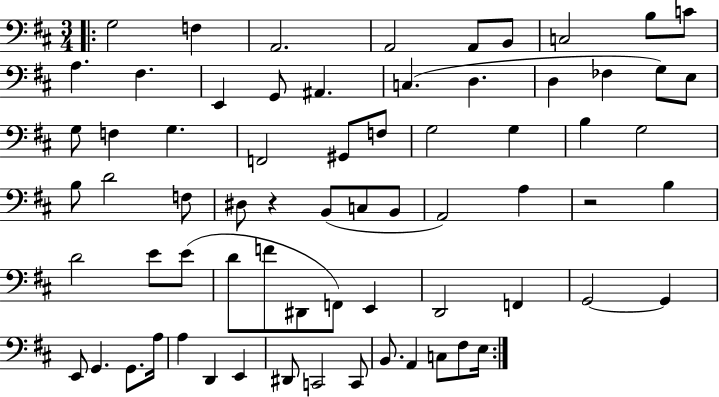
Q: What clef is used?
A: bass